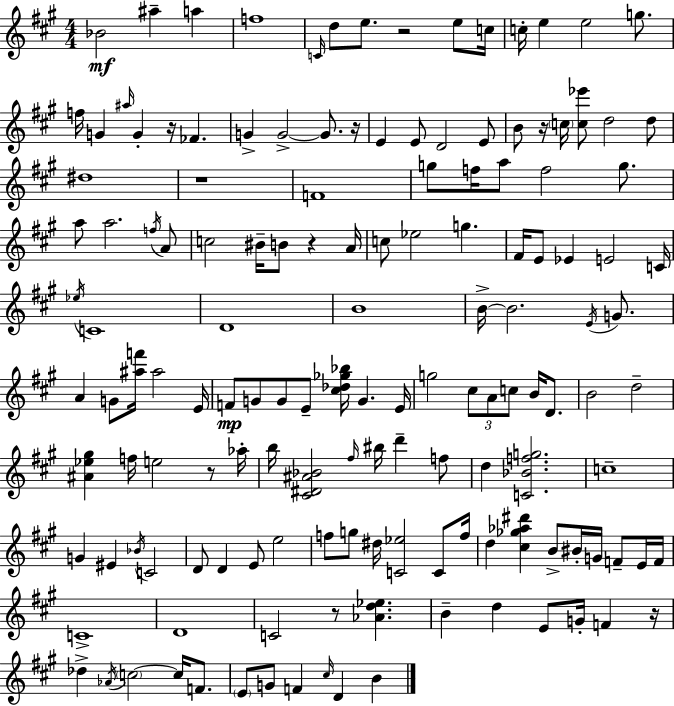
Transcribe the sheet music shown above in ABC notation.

X:1
T:
M:4/4
L:1/8
K:A
!mf!_B4 !tenuto!^a2 =a2 | =f8 | {=C/2} d e3/2 z4 e =c/2 | .=c/2 e2 e4 =g3/2 |
=f/2 =G2 {^a/2} .=G2 z/2 _F3 | !accent!=G2 !accent!=G4- =G3/2 z/2 | E2 E D4 E | B z/2 =c/2 [=c_e'] d4 d |
^d8 | z8 | =F8 | =g =f/2 a =f4 =g3/2 |
a a6 {/=f/2} A | =c4 !tenuto!^B/2 =B z2 A/2 | =c _e4 =g3 | F/2 E _E2 =E4 =C/2 |
{/_e/2} =C8 | D8 | B8 | !accent!B/2- B6 {/E/2} =G3/2 |
A2 =G [^a=f']/2 ^a4 E/2 | !mp!=F =G =G !tenuto!E [c_d_g_b]/2 =G3 E/2 | =g4 (3c A =c B/2 D3/2 | B4 !tenuto!d4 |
[^A_eg]2 =f/2 =e4 z ._a/2 | b/2 [C^D^A_B]4 {f/2} ^b/2 !tenuto!=d'2 =f | d2 [=C_B=f=g]6 | !tenuto!=c8 |
=G2 ^E2 {/_B/2} =C4 | D D2 E e4 | =f =g ^d/2 [=C_e]4 =C =f/2 | d2 [c_g_a^d']2 !accent!B .^B/2 =G/2 !tenuto!=F E/2 =F/2 |
!accent!=C8 | D8 | =C4 z [_Ad_e]3 | !tenuto!B2 d2 E .=G/2 =F2 z/2 |
!accent!_d2 {/_A/2} =c4- =c/2 =F3/2 | E =G =F2 {c/2} D2 B2 |]